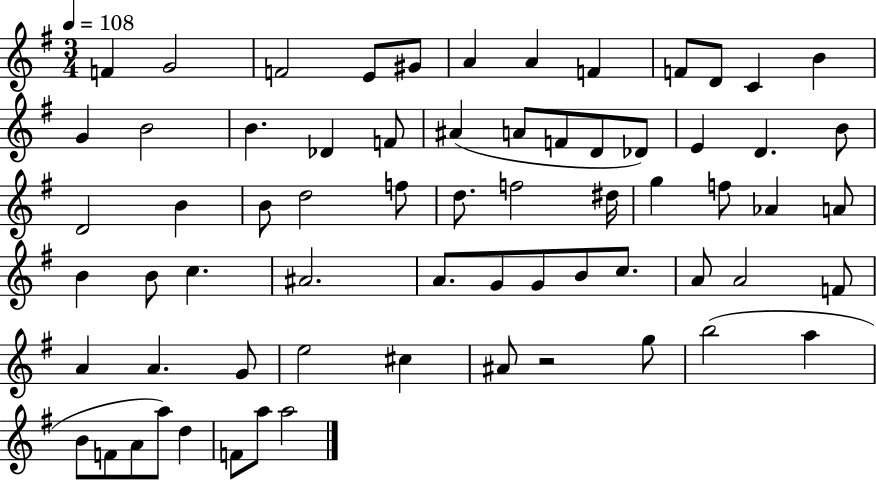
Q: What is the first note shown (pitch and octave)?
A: F4